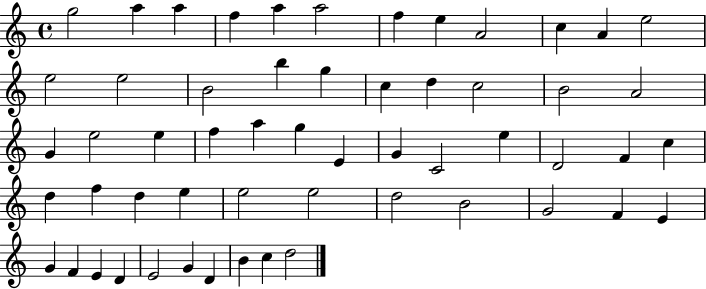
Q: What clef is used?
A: treble